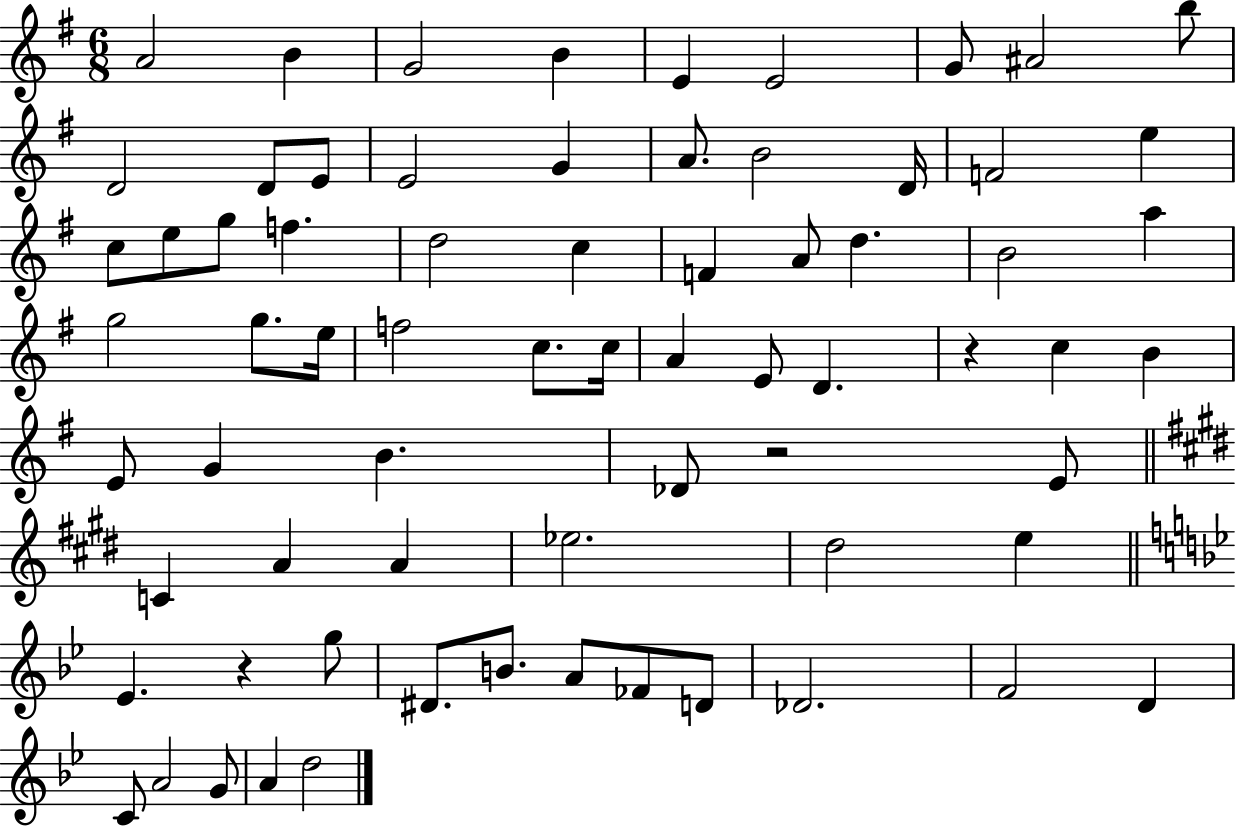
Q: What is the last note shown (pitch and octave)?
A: D5